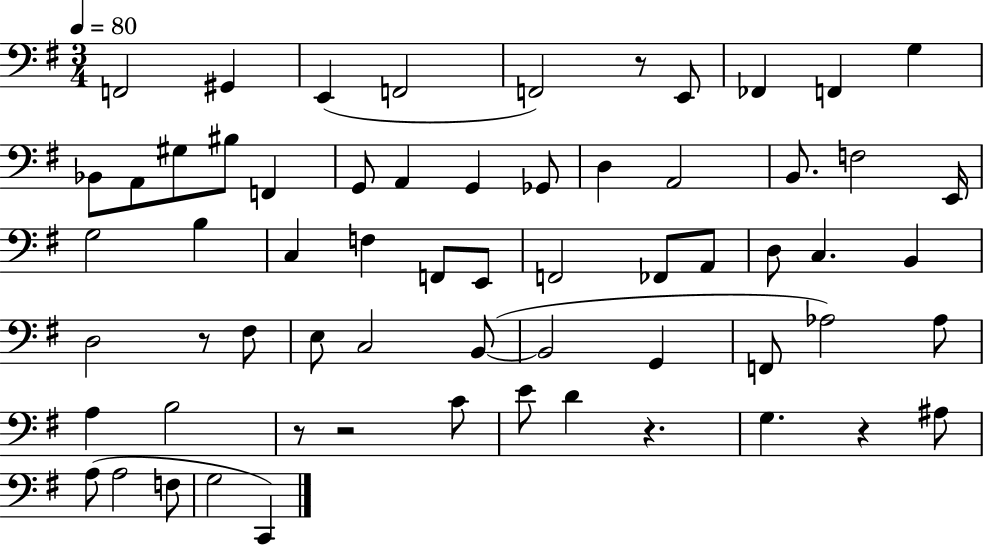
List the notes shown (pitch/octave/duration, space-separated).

F2/h G#2/q E2/q F2/h F2/h R/e E2/e Fb2/q F2/q G3/q Bb2/e A2/e G#3/e B#3/e F2/q G2/e A2/q G2/q Gb2/e D3/q A2/h B2/e. F3/h E2/s G3/h B3/q C3/q F3/q F2/e E2/e F2/h Fb2/e A2/e D3/e C3/q. B2/q D3/h R/e F#3/e E3/e C3/h B2/e B2/h G2/q F2/e Ab3/h Ab3/e A3/q B3/h R/e R/h C4/e E4/e D4/q R/q. G3/q. R/q A#3/e A3/e A3/h F3/e G3/h C2/q